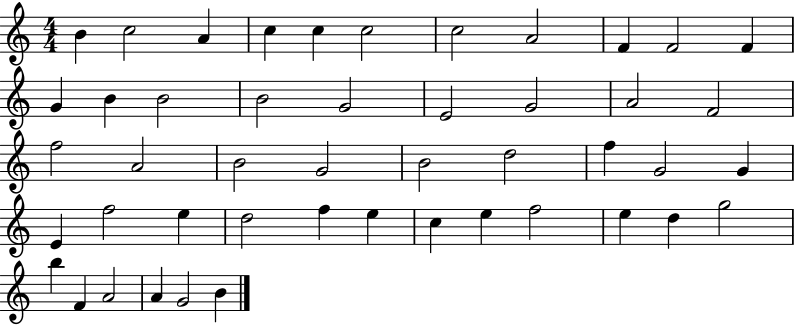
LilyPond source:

{
  \clef treble
  \numericTimeSignature
  \time 4/4
  \key c \major
  b'4 c''2 a'4 | c''4 c''4 c''2 | c''2 a'2 | f'4 f'2 f'4 | \break g'4 b'4 b'2 | b'2 g'2 | e'2 g'2 | a'2 f'2 | \break f''2 a'2 | b'2 g'2 | b'2 d''2 | f''4 g'2 g'4 | \break e'4 f''2 e''4 | d''2 f''4 e''4 | c''4 e''4 f''2 | e''4 d''4 g''2 | \break b''4 f'4 a'2 | a'4 g'2 b'4 | \bar "|."
}